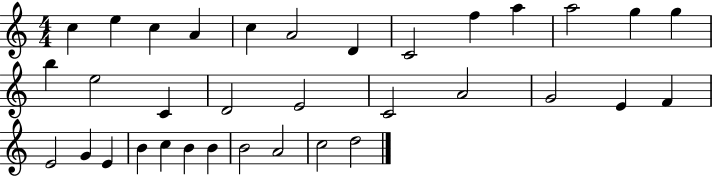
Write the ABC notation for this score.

X:1
T:
M:4/4
L:1/8
K:C
c2 e2 c2 A2 | c2 A4 D2 | C4 f2 a2 | a4 g2 g2 |
b2 e4 C2 | D4 E4 | C4 A4 | G4 E2 F2 |
E4 G2 E2 | B2 c2 B2 B2 | B4 A4 | c4 d4 |]